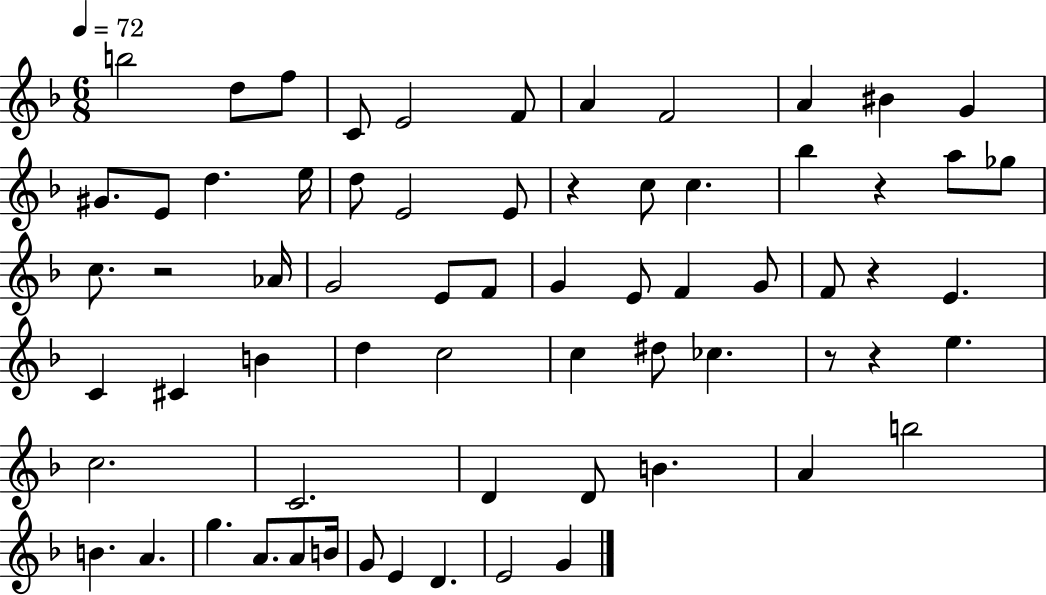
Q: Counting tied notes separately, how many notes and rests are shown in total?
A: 67